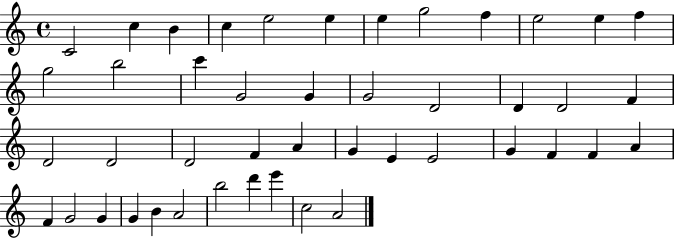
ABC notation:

X:1
T:
M:C
L:1/8
K:C
C4 c2 B2 | c2 e4 e2 | e2 g4 f2 | e4 e2 f2 |
g4 b4 | c'2 G4 G2 | G4 D4 | D2 D4 F2 |
D4 D4 | D4 F2 A2 | G2 E2 E4 | G2 F2 F2 A2 |
F2 G4 G2 | G2 B2 A4 | b4 d'2 e'2 | c4 A4 |]